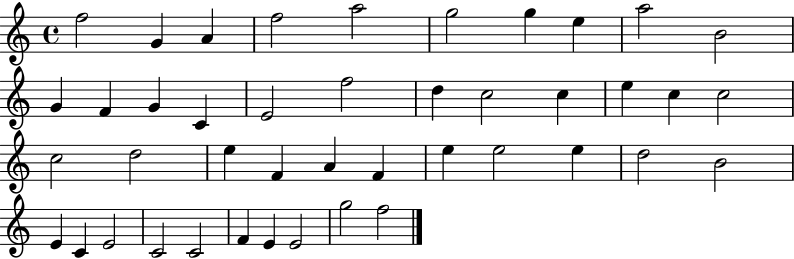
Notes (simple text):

F5/h G4/q A4/q F5/h A5/h G5/h G5/q E5/q A5/h B4/h G4/q F4/q G4/q C4/q E4/h F5/h D5/q C5/h C5/q E5/q C5/q C5/h C5/h D5/h E5/q F4/q A4/q F4/q E5/q E5/h E5/q D5/h B4/h E4/q C4/q E4/h C4/h C4/h F4/q E4/q E4/h G5/h F5/h